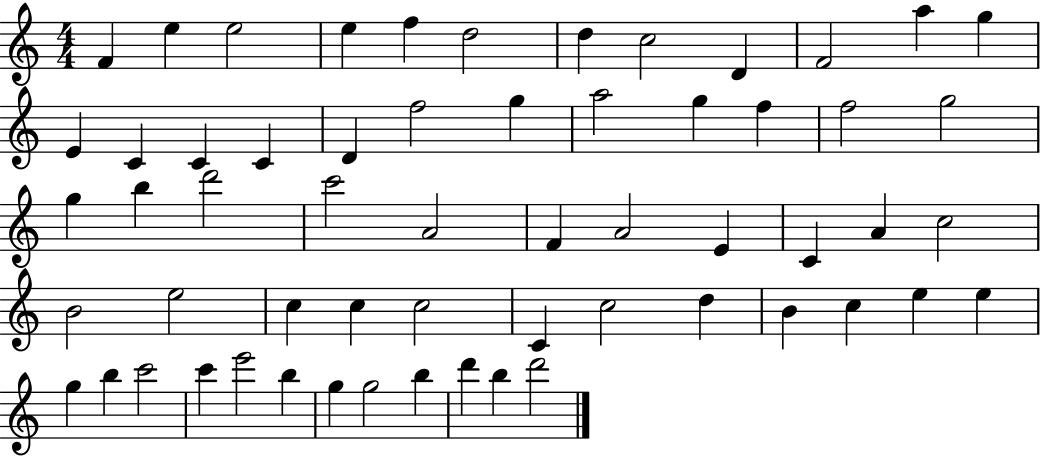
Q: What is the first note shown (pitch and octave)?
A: F4